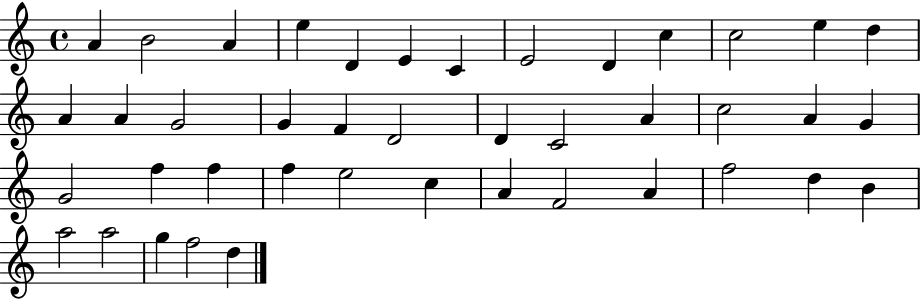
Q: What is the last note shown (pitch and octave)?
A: D5